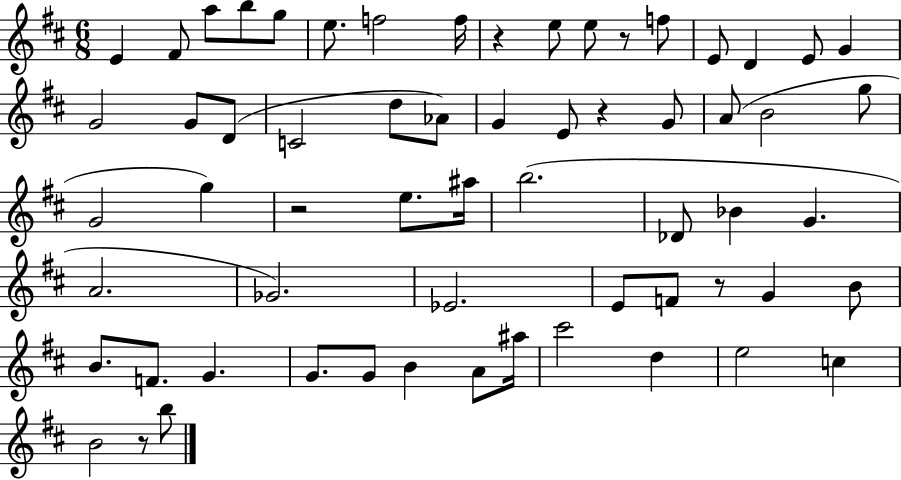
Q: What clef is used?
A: treble